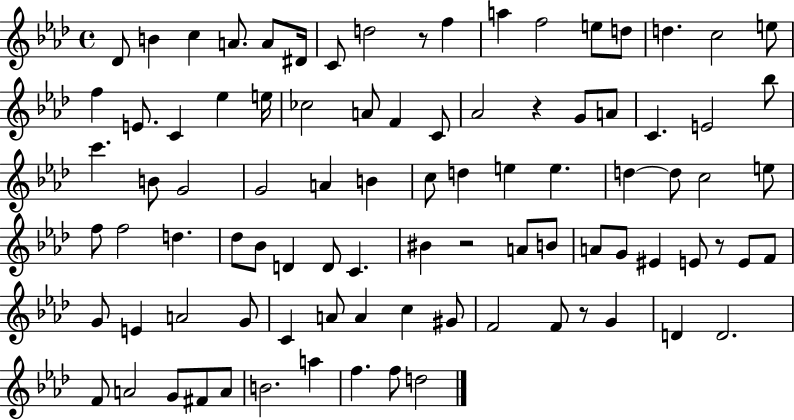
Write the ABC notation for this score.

X:1
T:
M:C
L:1/8
K:Ab
D =B2 c2 =A3/2 =A ^D/2 | C =d4 z f2 | =a2 f4 =e =d | =d3 c4 =e |
f2 =E3/2 C2 _e2 =e/2 | _c4 =A F2 =C | A4 z2 G =A | C3 =E4 b |
c'3 =B G4 | G4 =A2 =B2 | c =d2 =e2 =e3 | =d2- =d c4 =e |
f f4 =d3 | d B =D2 =D C3 | ^B2 z4 =A =B | =A G ^E2 =E z =E F |
G =E2 =A4 G | C2 =A =A2 c2 ^G | F4 F z G2 | =D2 =D6 |
F =A4 G ^F =A | =B6 =a2 | f3 f =d4 |]